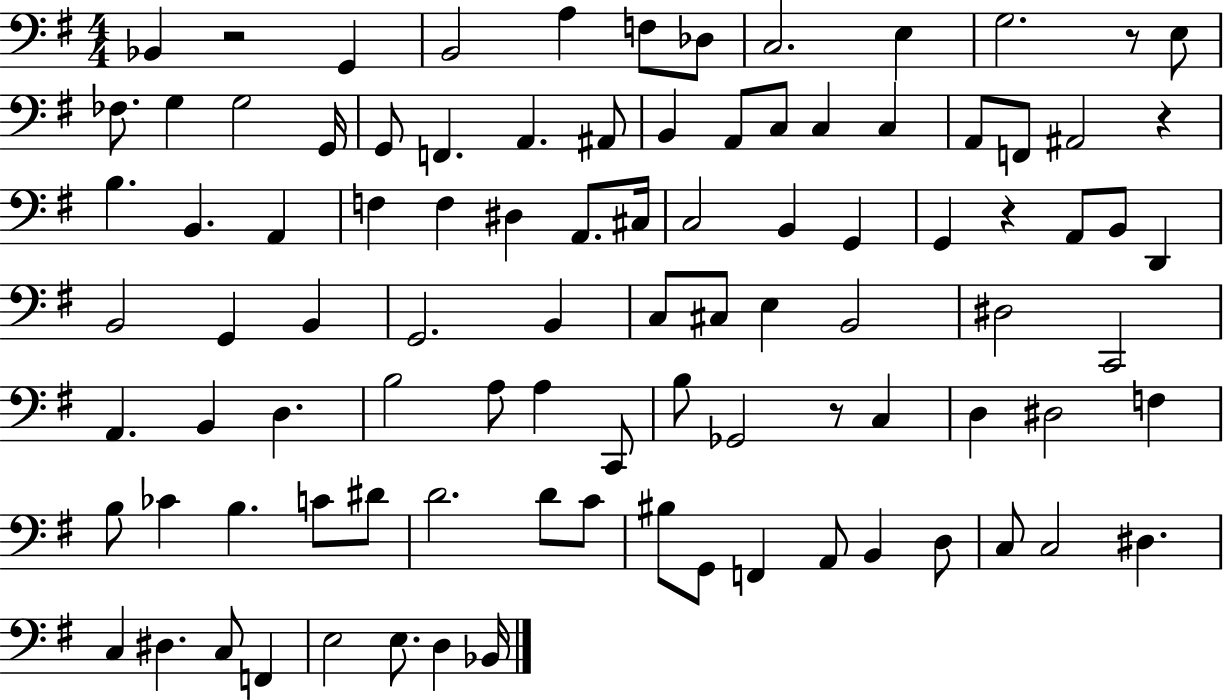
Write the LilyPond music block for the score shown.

{
  \clef bass
  \numericTimeSignature
  \time 4/4
  \key g \major
  bes,4 r2 g,4 | b,2 a4 f8 des8 | c2. e4 | g2. r8 e8 | \break fes8. g4 g2 g,16 | g,8 f,4. a,4. ais,8 | b,4 a,8 c8 c4 c4 | a,8 f,8 ais,2 r4 | \break b4. b,4. a,4 | f4 f4 dis4 a,8. cis16 | c2 b,4 g,4 | g,4 r4 a,8 b,8 d,4 | \break b,2 g,4 b,4 | g,2. b,4 | c8 cis8 e4 b,2 | dis2 c,2 | \break a,4. b,4 d4. | b2 a8 a4 c,8 | b8 ges,2 r8 c4 | d4 dis2 f4 | \break b8 ces'4 b4. c'8 dis'8 | d'2. d'8 c'8 | bis8 g,8 f,4 a,8 b,4 d8 | c8 c2 dis4. | \break c4 dis4. c8 f,4 | e2 e8. d4 bes,16 | \bar "|."
}